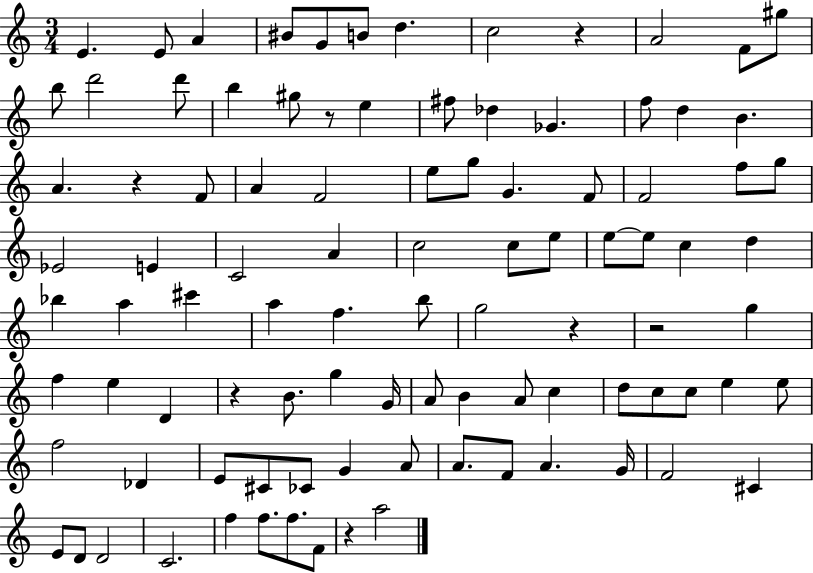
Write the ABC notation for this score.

X:1
T:
M:3/4
L:1/8
K:C
E3 E A2 | ^B G =B d3 | c4 z2 | A4 F ^g |
b d'4 d' | b2 ^g z e2 | ^f _d2 _G3 | f d2 B3 |
A3 z2 F | A2 F4 | e g G3 F | F4 f g |
_E4 =E2 | C4 A2 | c4 c e | e- e c2 d2 |
_b2 a2 ^c'2 | a2 f3 b | g4 z2 | z4 g2 |
f2 e2 D2 | z2 B3/2 g2 G/2 | A B2 A c2 | d c c e2 e |
f4 _D2 | E ^C _C G2 A | A3/2 F A3 G/2 | F4 ^C2 |
E D D4 | C6 | f2 f3/2 f3/2 F | z2 a4 |]